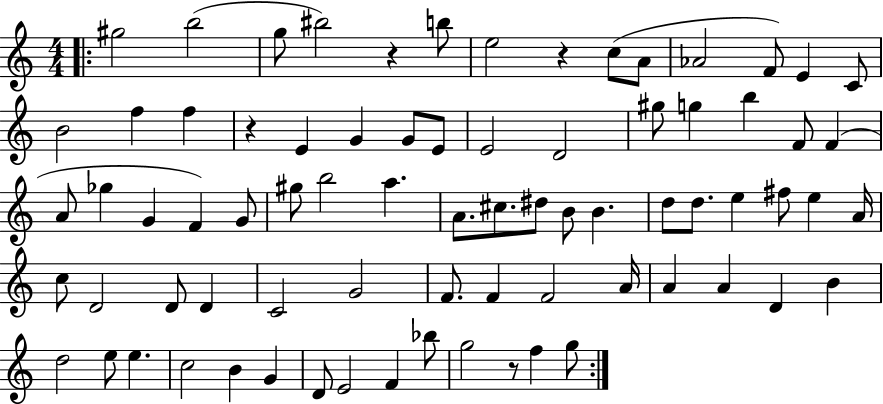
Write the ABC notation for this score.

X:1
T:
M:4/4
L:1/8
K:C
|: ^g4 (b4 | g ^b4) z2 =b | e4 z2 (c A | _A4 F) E2 C |
B4 f2 f2 | z2 E2 G2 G E | E4 D4 | ^g =g2 b2 F (F2 |
A _g2 =G2 F2) =G | ^g b4 a3 | A3/2 ^c3/2 ^d B B3 | d d3/2 e2 ^f e2 A/2 |
c D4 D D2 | C4 G4 | F3/2 F2 F4 A/2 | A2 A2 D2 B2 |
d4 e e3 | c4 B2 G2 | D E4 F2 _b | g4 z f2 g :|